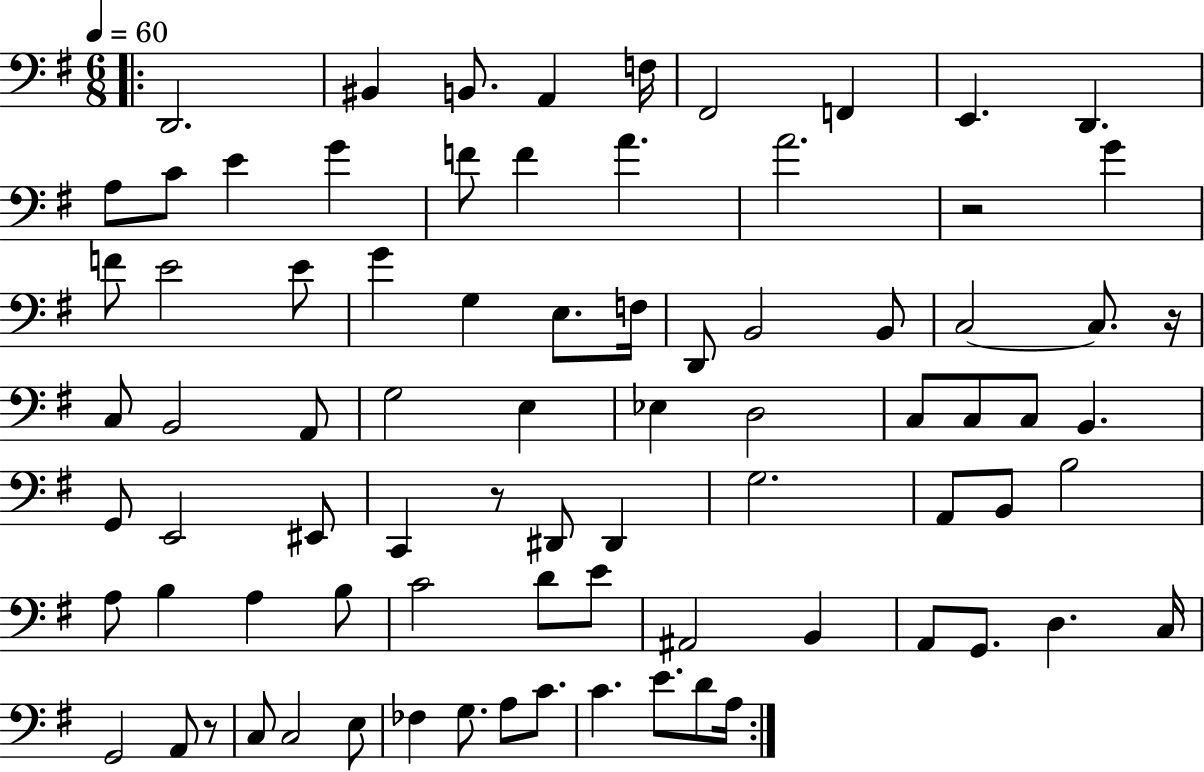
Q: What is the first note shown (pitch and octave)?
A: D2